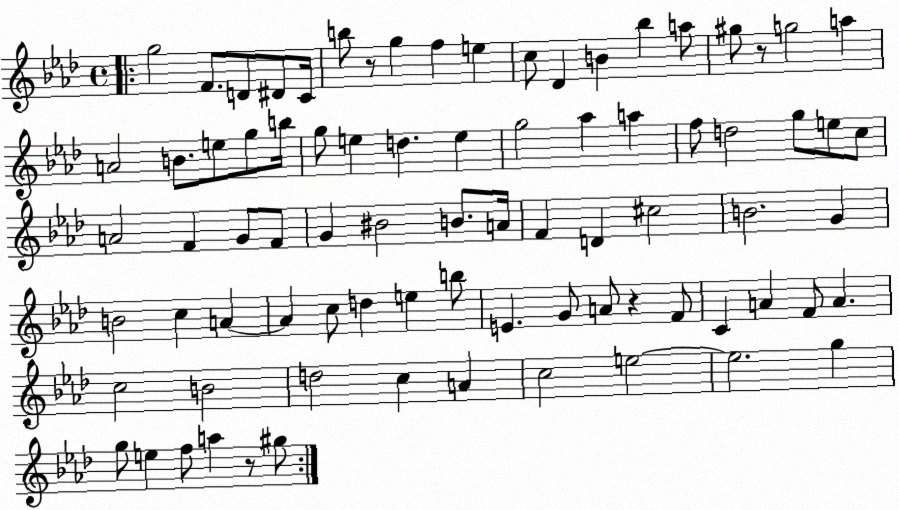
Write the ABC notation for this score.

X:1
T:
M:C
L:1/8
K:Ab
|: g4 F3/2 =D ^D C/2 | =b z g2 f2 =e2 | c D2 =B2 _b2 =a | ^g z =g4 =a2 |
=A4 =B3/2 =e g =b/2 | g =e2 =d3 =e2 | g4 a2 =a2 | f =d4 g =e c |
=A4 F2 G F | G2 ^B4 =B3/2 =A/2 | F2 =D2 ^c4 | =B6 G2 |
=B4 c2 =A2- | =A2 c =d2 =e2 =b | =E3 G =A z2 F | C2 =A2 F =A3 |
c4 =B4 | =d4 c2 =A2 | c4 =e4- | =e6 g2 |
g =e2 f =a2 z ^g :|